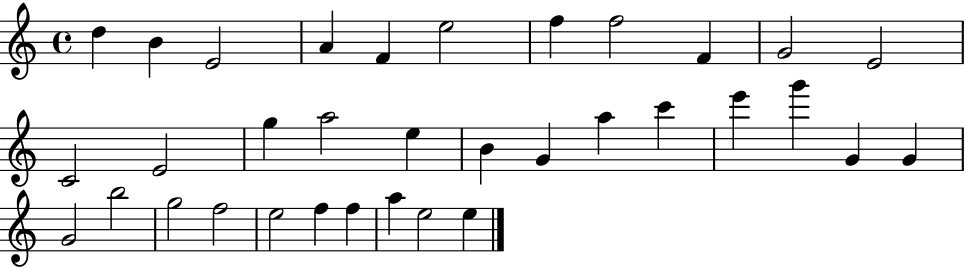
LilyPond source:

{
  \clef treble
  \time 4/4
  \defaultTimeSignature
  \key c \major
  d''4 b'4 e'2 | a'4 f'4 e''2 | f''4 f''2 f'4 | g'2 e'2 | \break c'2 e'2 | g''4 a''2 e''4 | b'4 g'4 a''4 c'''4 | e'''4 g'''4 g'4 g'4 | \break g'2 b''2 | g''2 f''2 | e''2 f''4 f''4 | a''4 e''2 e''4 | \break \bar "|."
}